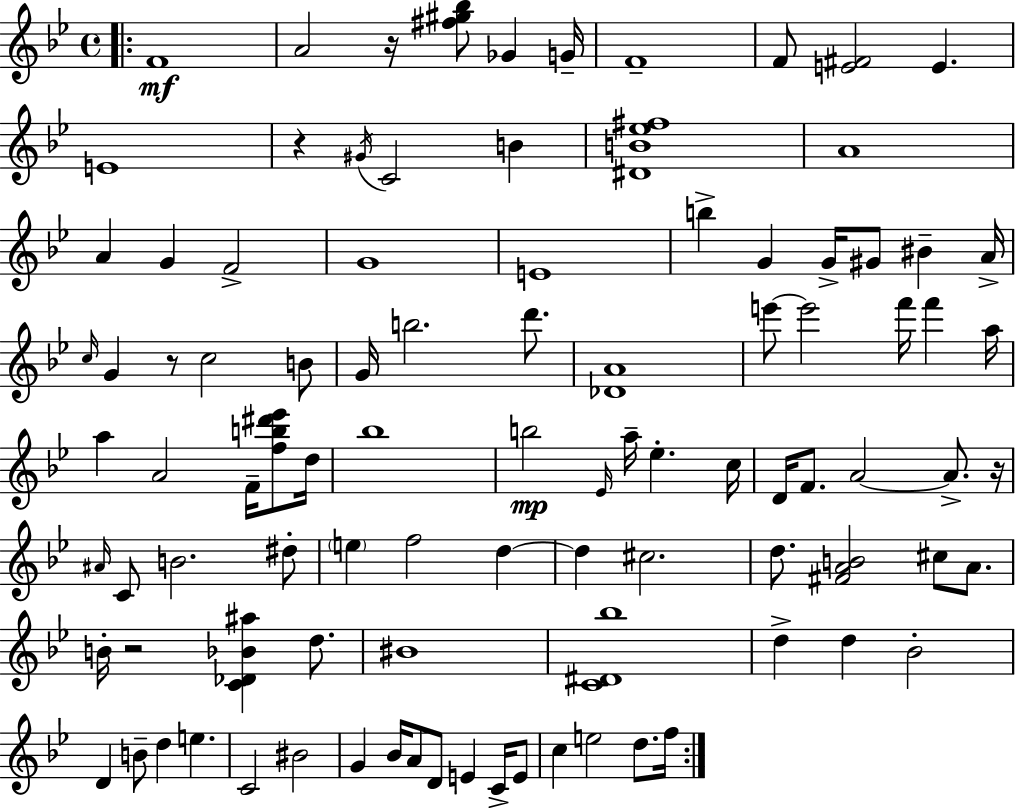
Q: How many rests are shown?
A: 5